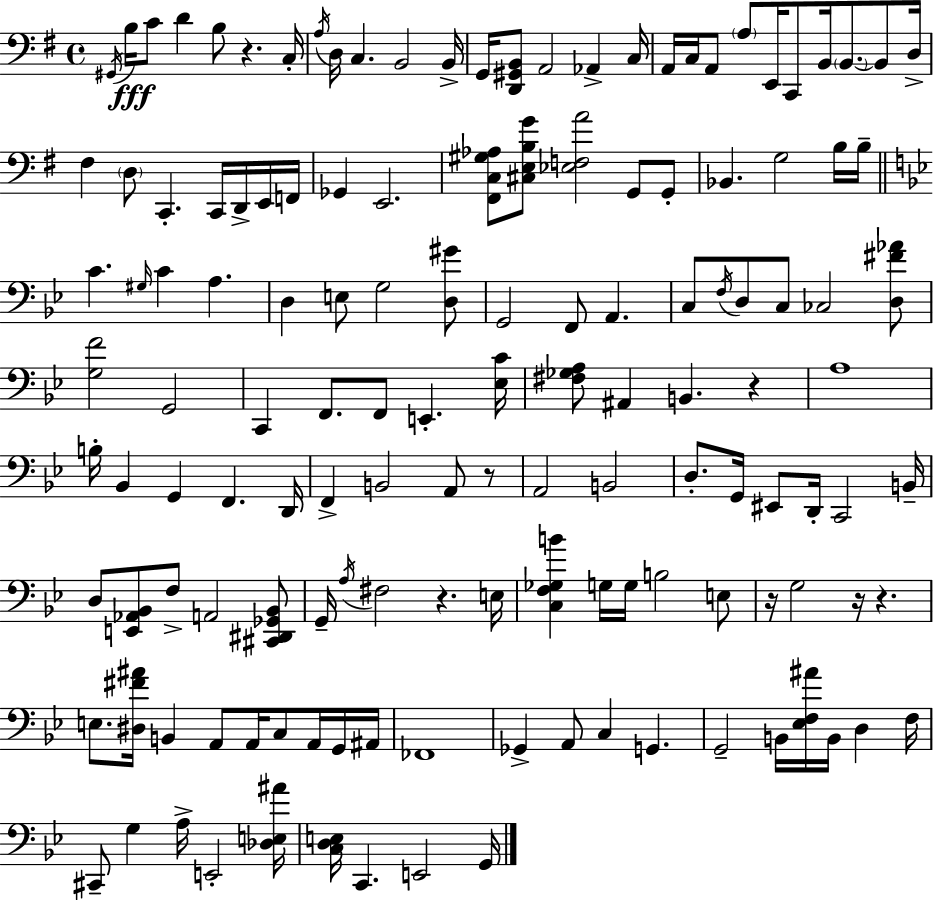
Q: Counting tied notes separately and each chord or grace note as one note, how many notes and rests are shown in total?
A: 139